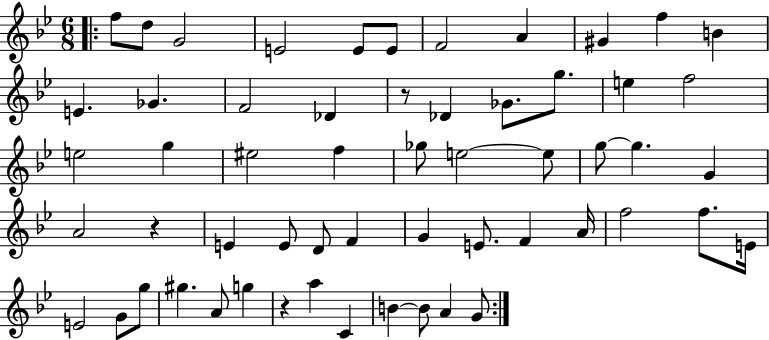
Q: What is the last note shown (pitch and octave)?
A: G4